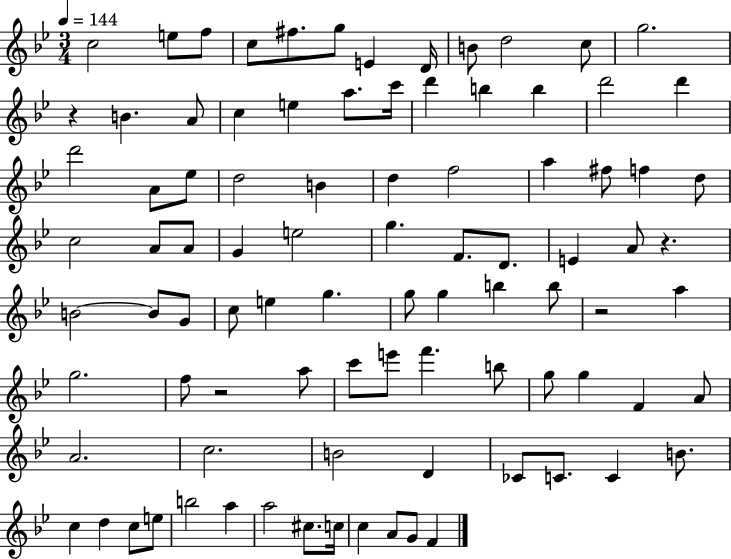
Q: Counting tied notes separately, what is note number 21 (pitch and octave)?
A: B5